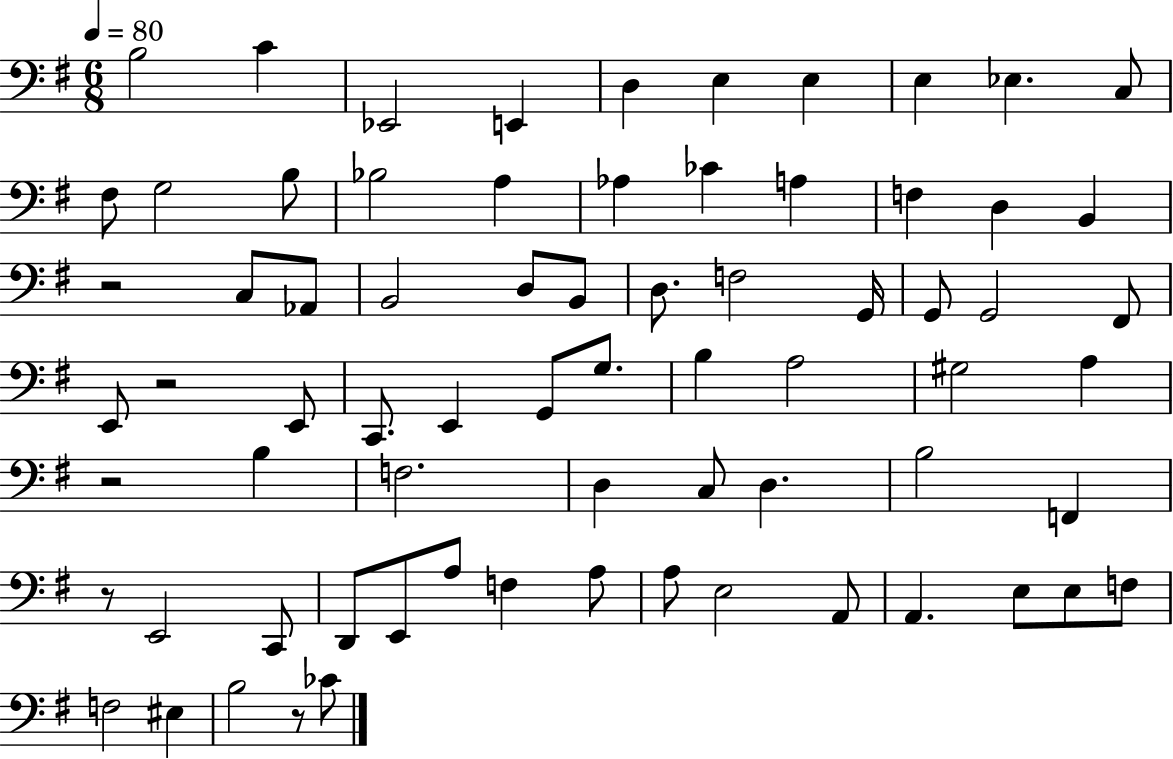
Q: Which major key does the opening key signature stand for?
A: G major